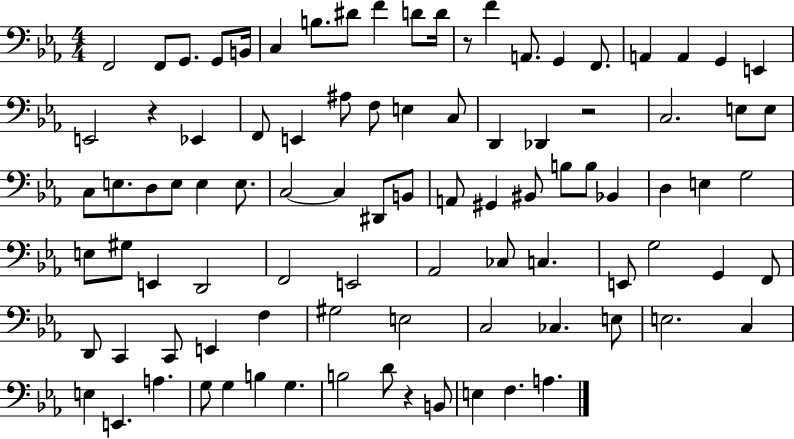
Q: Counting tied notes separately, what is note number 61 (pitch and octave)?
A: E2